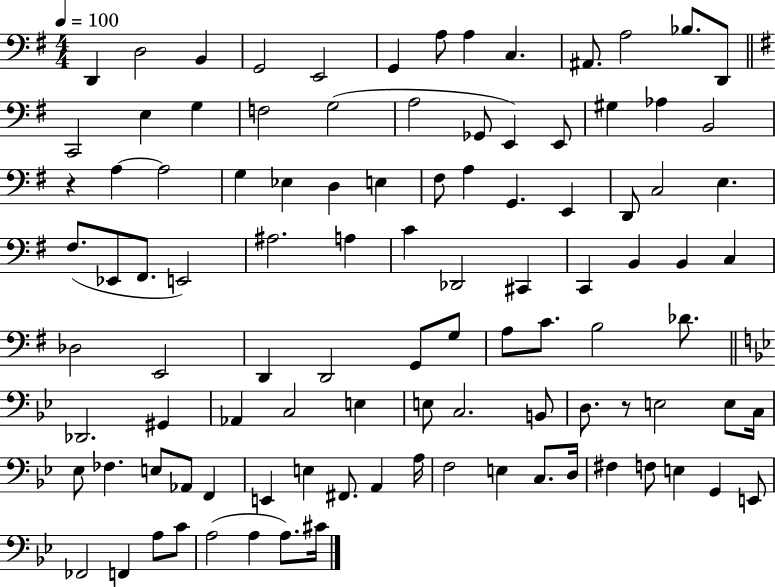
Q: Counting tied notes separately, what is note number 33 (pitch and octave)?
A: A3